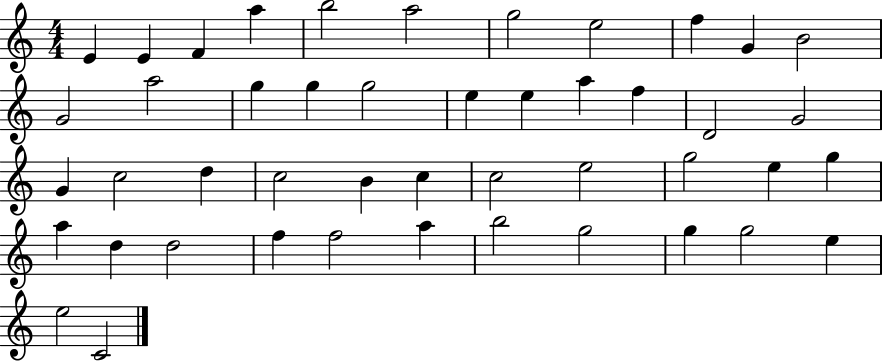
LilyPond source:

{
  \clef treble
  \numericTimeSignature
  \time 4/4
  \key c \major
  e'4 e'4 f'4 a''4 | b''2 a''2 | g''2 e''2 | f''4 g'4 b'2 | \break g'2 a''2 | g''4 g''4 g''2 | e''4 e''4 a''4 f''4 | d'2 g'2 | \break g'4 c''2 d''4 | c''2 b'4 c''4 | c''2 e''2 | g''2 e''4 g''4 | \break a''4 d''4 d''2 | f''4 f''2 a''4 | b''2 g''2 | g''4 g''2 e''4 | \break e''2 c'2 | \bar "|."
}